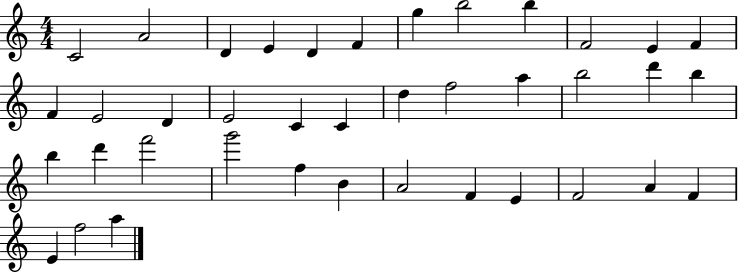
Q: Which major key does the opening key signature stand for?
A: C major